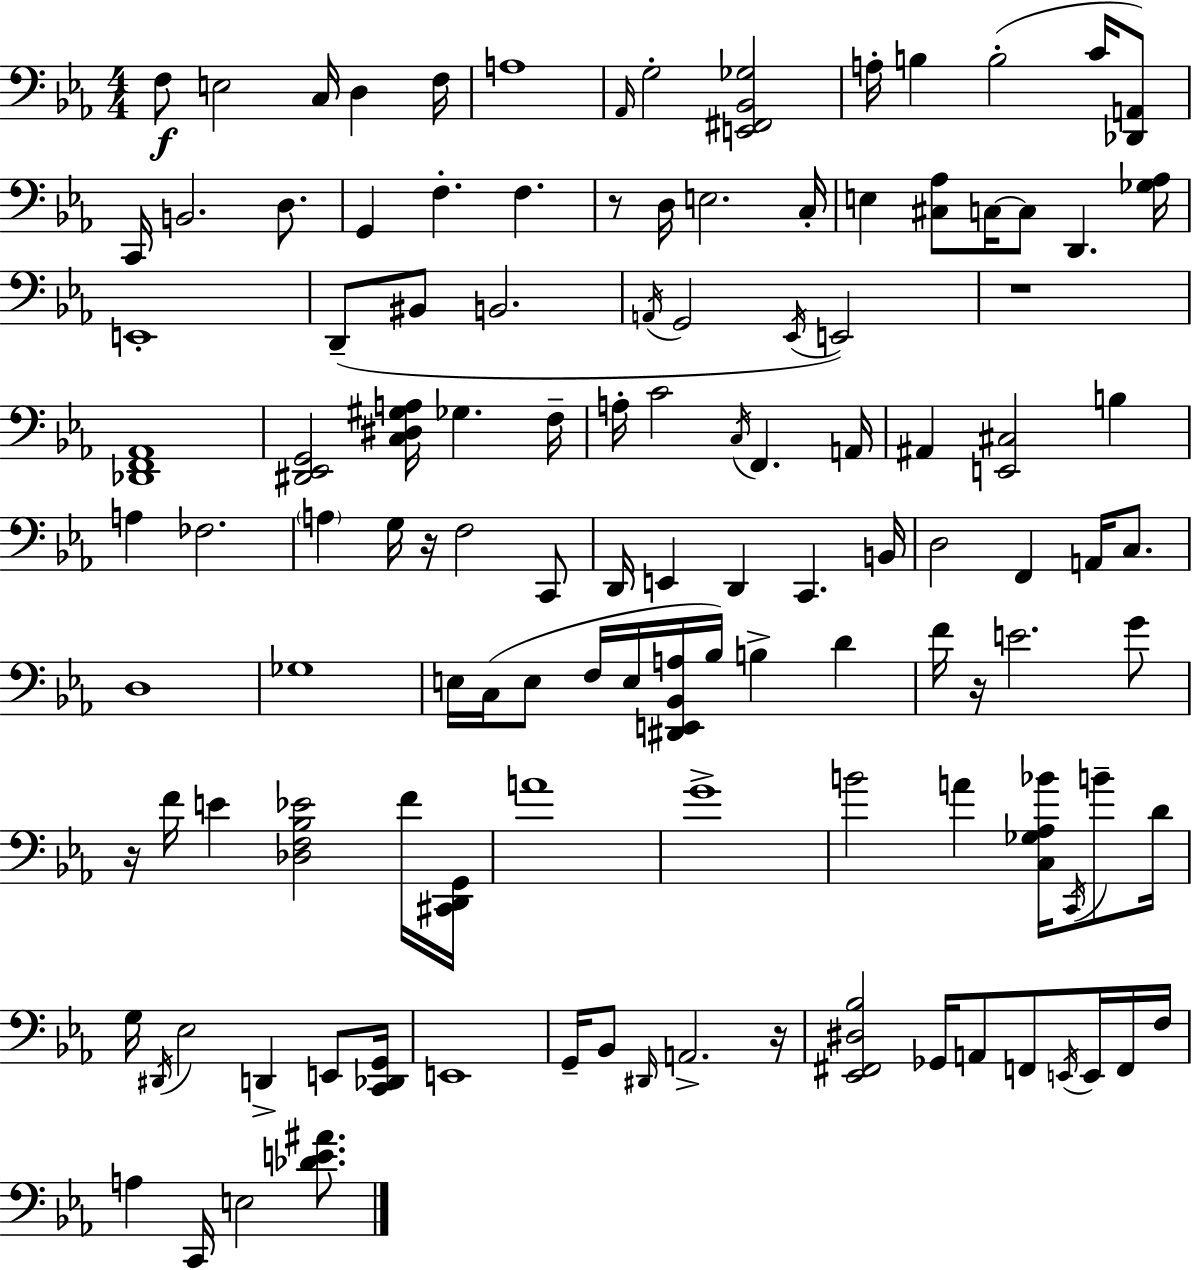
X:1
T:
M:4/4
L:1/8
K:Cm clef=bass
!f!F, =E,4 C,/2 D,2 F,/2 | =A,8 | {A,,/2} .G,4 [=E,,^F,,B,,_G,]4 | .=A,/2 =B,2 (.=B,4 C/2 [_D,,=A,,]) |
C,,/2 =B,,6 D,3/2 | G,,2 .F,3 F,3 | z D,/2 =E,6 .C,/2 | =E,2 [^C,A,] =C,/2- =C, D,,3 [_G,A,]/2 |
.=E,,8 | (!tenuto!D,, ^B,, =B,,6 | {/=A,,/2} G,,4 {/E,,/2} =E,,4) | z8 |
[_D,,F,,A,,]8 | [^D,,E,,G,,]4 [C,^D,^G,=A,]/2 _G,3 !tenuto!F,/2 | .=A,/2 C4 {/C,/2} F,,3 =A,,/2 | ^A,,2 [=E,,^C,]4 =B,2 |
=A,2 _F,6 | =A,2 G,/2 z/2 F,4 C,, | D,,/2 =E,,2 D,,2 C,,3 =B,,/2 | D,4 F,,2 =A,,/2 C,3/2 |
D,8 | _G,8 | =E,/2 (C,/2 =E, F,/2 =E,/2 [^D,,=E,,B,,=A,]/2 B,/2) !accent!=B,2 =D2 | F/2 z/2 =E6 G |
z/2 F/2 =E2 [_D,F,B,_E]4 F/2 [^C,,=D,,G,,]/2 | =A8 | !accent!G8 | =B4 =A2 [C,_G,_A,_B]/2 {/C,,/2} !tenuto!=B D/2 |
G,/2 {/^D,,/2} E,4 !accent!=D,,2 =E,, [C,,_D,,G,,]/2 | =E,,8 | !tenuto!G,,/2 B,, {^D,,/2} !accent!=A,,6 z/2 | [E,,^F,,^D,B,]4 _G,,/2 =A,, =F,, {/=E,,/2} =E,,/2 =F,,/2 =F,/2 |
=A,2 C,,/2 =E,4 [_D=E^A]3/2 |]